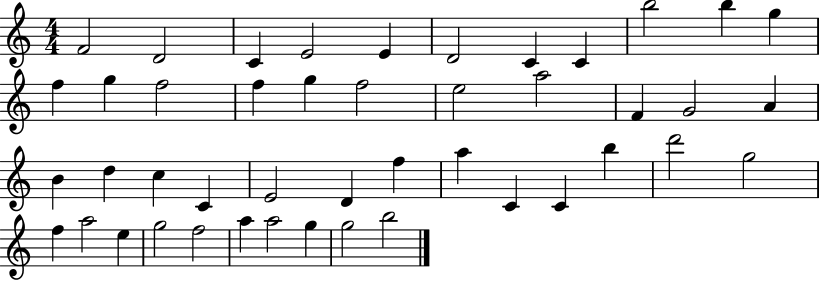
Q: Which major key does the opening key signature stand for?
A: C major